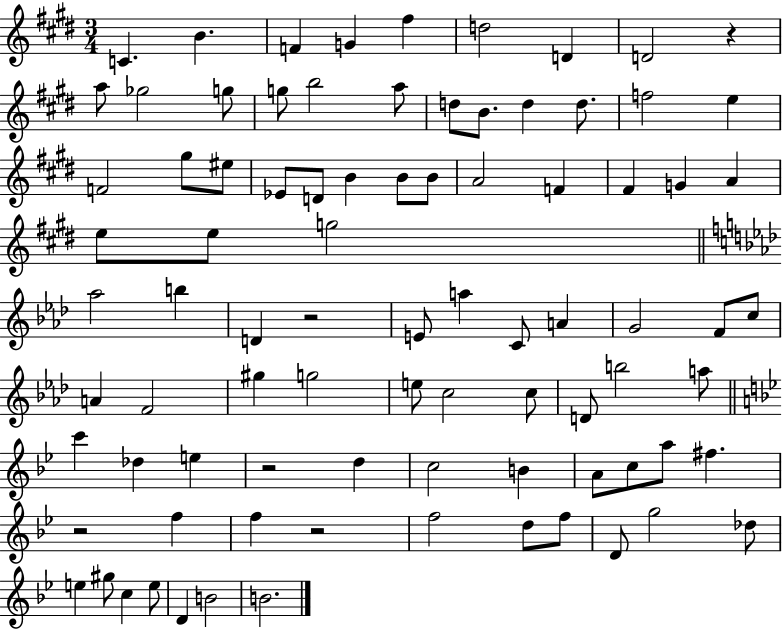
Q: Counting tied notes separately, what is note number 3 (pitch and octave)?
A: F4